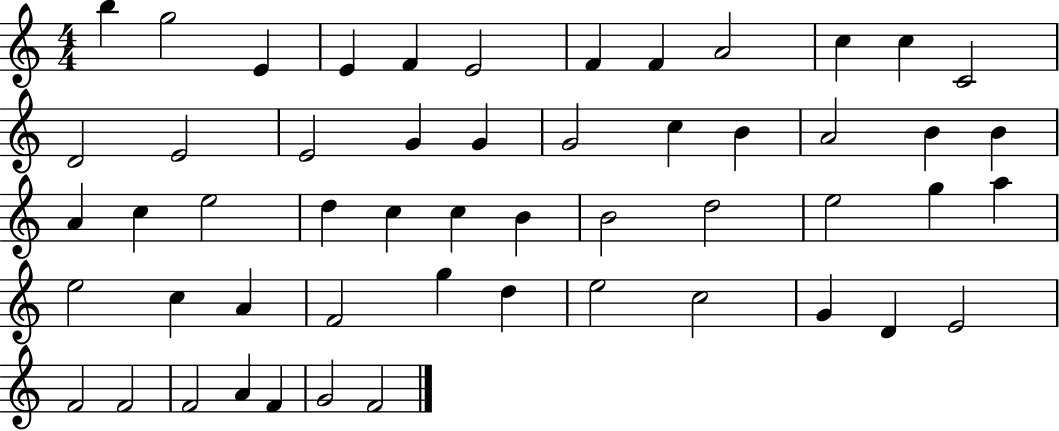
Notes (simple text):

B5/q G5/h E4/q E4/q F4/q E4/h F4/q F4/q A4/h C5/q C5/q C4/h D4/h E4/h E4/h G4/q G4/q G4/h C5/q B4/q A4/h B4/q B4/q A4/q C5/q E5/h D5/q C5/q C5/q B4/q B4/h D5/h E5/h G5/q A5/q E5/h C5/q A4/q F4/h G5/q D5/q E5/h C5/h G4/q D4/q E4/h F4/h F4/h F4/h A4/q F4/q G4/h F4/h